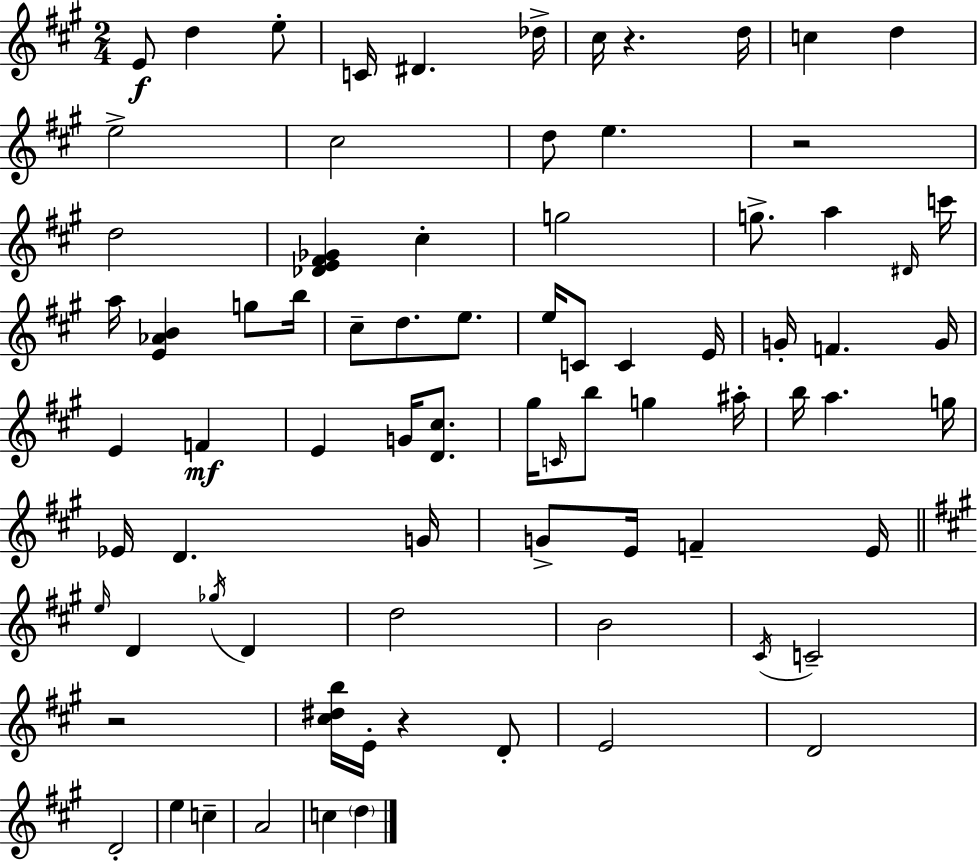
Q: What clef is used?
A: treble